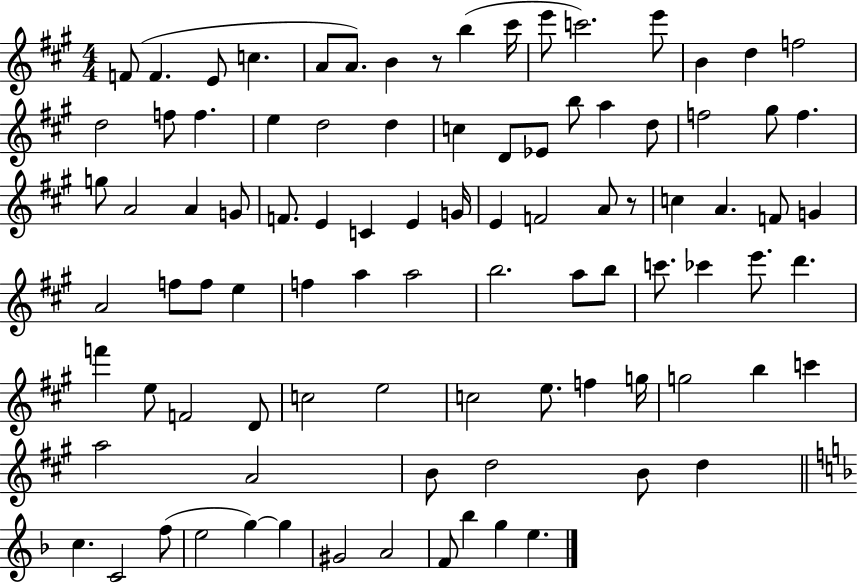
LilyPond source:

{
  \clef treble
  \numericTimeSignature
  \time 4/4
  \key a \major
  f'8( f'4. e'8 c''4. | a'8 a'8.) b'4 r8 b''4( cis'''16 | e'''8 c'''2.) e'''8 | b'4 d''4 f''2 | \break d''2 f''8 f''4. | e''4 d''2 d''4 | c''4 d'8 ees'8 b''8 a''4 d''8 | f''2 gis''8 f''4. | \break g''8 a'2 a'4 g'8 | f'8. e'4 c'4 e'4 g'16 | e'4 f'2 a'8 r8 | c''4 a'4. f'8 g'4 | \break a'2 f''8 f''8 e''4 | f''4 a''4 a''2 | b''2. a''8 b''8 | c'''8. ces'''4 e'''8. d'''4. | \break f'''4 e''8 f'2 d'8 | c''2 e''2 | c''2 e''8. f''4 g''16 | g''2 b''4 c'''4 | \break a''2 a'2 | b'8 d''2 b'8 d''4 | \bar "||" \break \key f \major c''4. c'2 f''8( | e''2 g''4~) g''4 | gis'2 a'2 | f'8 bes''4 g''4 e''4. | \break \bar "|."
}